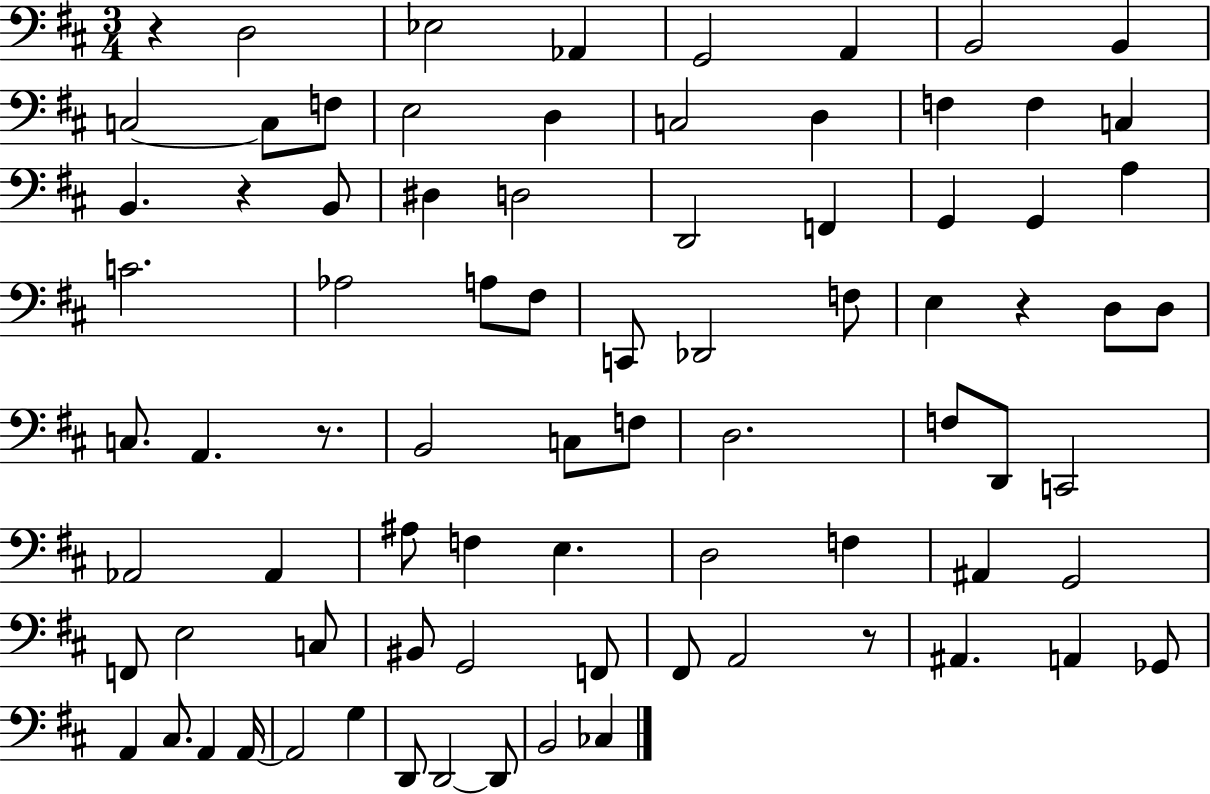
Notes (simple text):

R/q D3/h Eb3/h Ab2/q G2/h A2/q B2/h B2/q C3/h C3/e F3/e E3/h D3/q C3/h D3/q F3/q F3/q C3/q B2/q. R/q B2/e D#3/q D3/h D2/h F2/q G2/q G2/q A3/q C4/h. Ab3/h A3/e F#3/e C2/e Db2/h F3/e E3/q R/q D3/e D3/e C3/e. A2/q. R/e. B2/h C3/e F3/e D3/h. F3/e D2/e C2/h Ab2/h Ab2/q A#3/e F3/q E3/q. D3/h F3/q A#2/q G2/h F2/e E3/h C3/e B#2/e G2/h F2/e F#2/e A2/h R/e A#2/q. A2/q Gb2/e A2/q C#3/e. A2/q A2/s A2/h G3/q D2/e D2/h D2/e B2/h Cb3/q